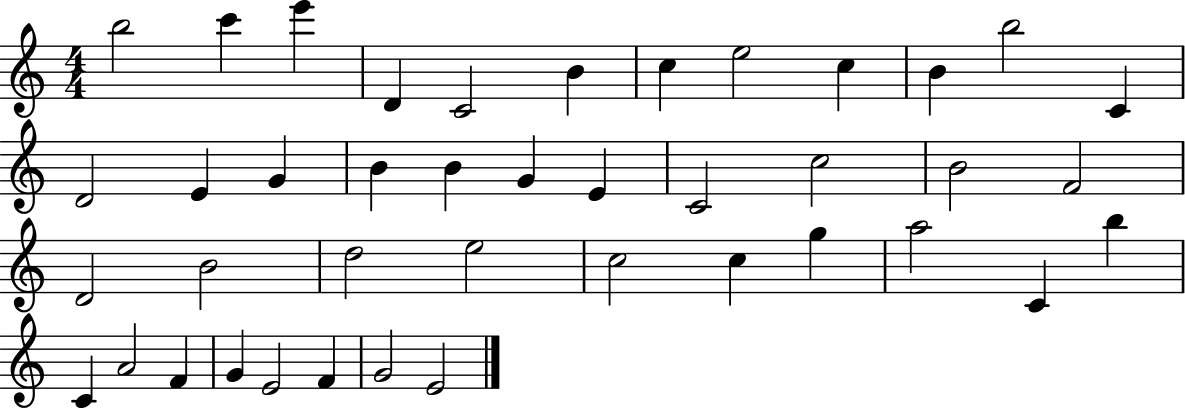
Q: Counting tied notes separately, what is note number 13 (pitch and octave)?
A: D4